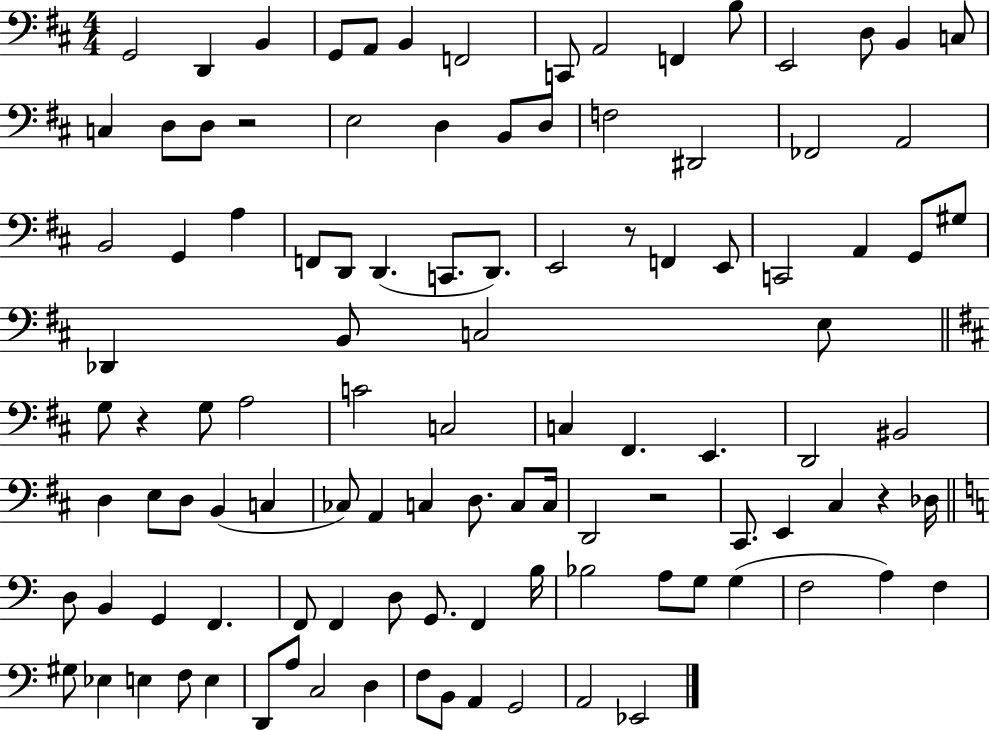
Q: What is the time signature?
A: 4/4